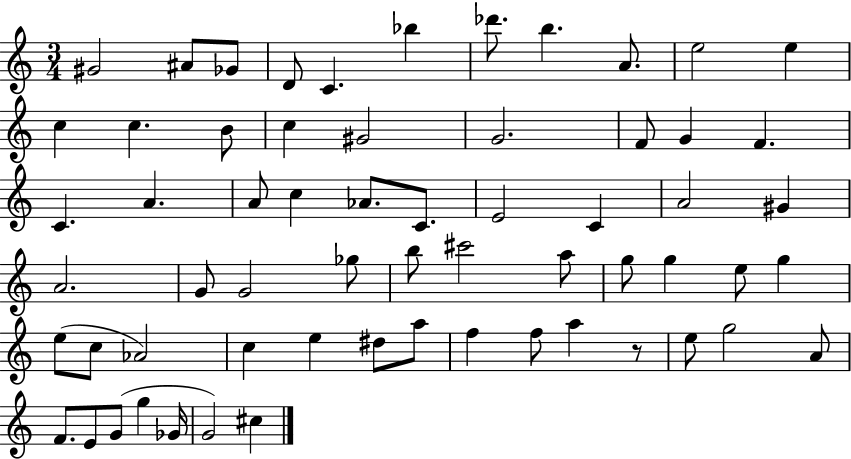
X:1
T:
M:3/4
L:1/8
K:C
^G4 ^A _G | D C3 _b2 | _d'3/2 b3 A3/2 | e4 e2 |
c2 c3 B | c2 ^G4 | G6 | F G2 F3 |
C3 A3 | A c2 _A3/2 C3/2 | E4 C2 | A4 ^G2 |
A6 | G G4 _g | b ^c'4 a | g g2 e g2 |
(e c _A4) | c2 e2 ^d a | f2 f a2 z | e g4 A |
F3/2 E (G g2 _G/2 | G4) ^c2 |]